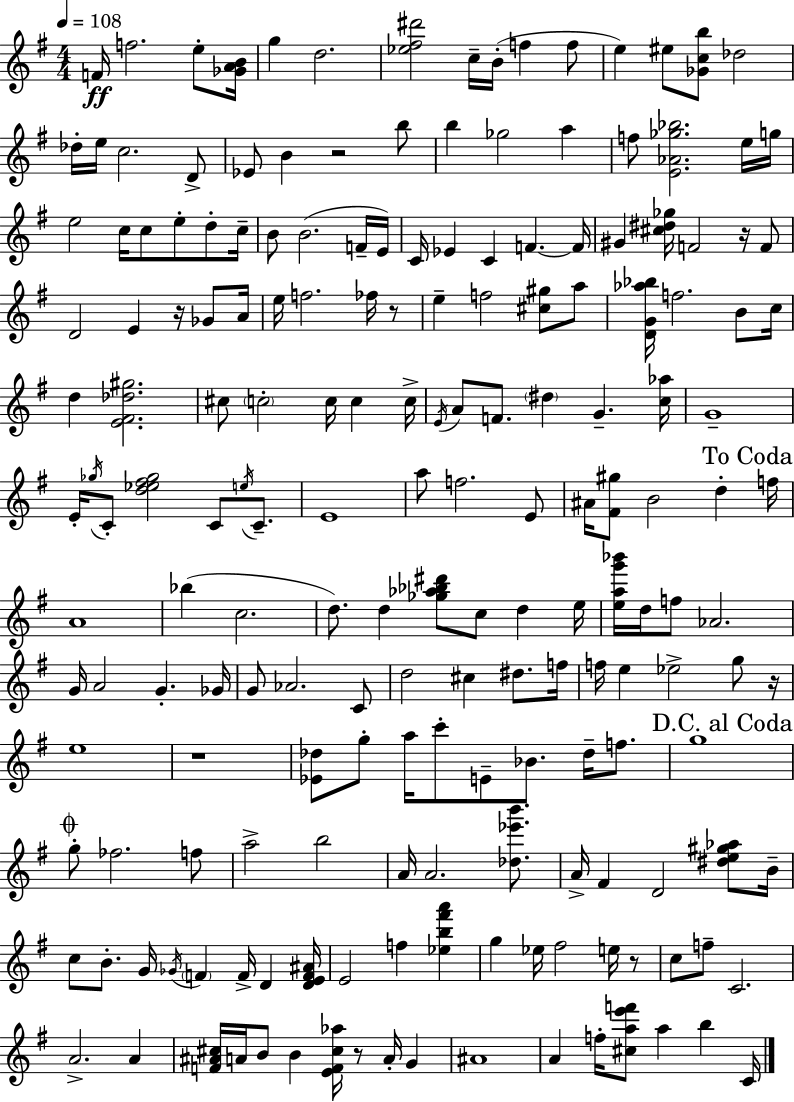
{
  \clef treble
  \numericTimeSignature
  \time 4/4
  \key g \major
  \tempo 4 = 108
  f'16\ff f''2. e''8-. <ges' a' b'>16 | g''4 d''2. | <ees'' fis'' dis'''>2 c''16-- b'16-.( f''4 f''8 | e''4) eis''8 <ges' c'' b''>8 des''2 | \break des''16-. e''16 c''2. d'8-> | ees'8 b'4 r2 b''8 | b''4 ges''2 a''4 | f''8 <e' aes' ges'' bes''>2. e''16 g''16 | \break e''2 c''16 c''8 e''8-. d''8-. c''16-- | b'8 b'2.( f'16-- e'16) | c'16 ees'4 c'4 f'4.~ f'16 | gis'4 <cis'' dis'' ges''>16 f'2 r16 f'8 | \break d'2 e'4 r16 ges'8 a'16 | e''16 f''2. fes''16 r8 | e''4-- f''2 <cis'' gis''>8 a''8 | <d' g' aes'' bes''>16 f''2. b'8 c''16 | \break d''4 <e' fis' des'' gis''>2. | cis''8 \parenthesize c''2-. c''16 c''4 c''16-> | \acciaccatura { e'16 } a'8 f'8. \parenthesize dis''4 g'4.-- <c'' aes''>16 | g'1-- | \break e'16-. \acciaccatura { ges''16 } c'8-. <d'' ees'' fis'' ges''>2 c'8 \acciaccatura { e''16 } c'8.-- | e'1 | a''8 f''2. e'8 | ais'16 <fis' gis''>8 b'2 d''4-. f''16 | \break \once \override Score.RehearsalMark.break-visibility = #begin-of-line-invisible \once \override Score.RehearsalMark.self-alignment-X = #RIGHT \mark "To Coda" a'1 | bes''4( c''2. | d''8.) d''4 <ges'' aes'' bes'' dis'''>8 c''8 d''4 e''16 | <e'' a'' g''' bes'''>16 d''16 f''8 aes'2. | \break g'16 a'2 g'4.-. ges'16 | g'8 aes'2. c'8 | d''2 cis''4 dis''8. f''16 | f''16 e''4 ees''2-> g''8 r16 | \break e''1 | r1 | <ees' des''>8 g''8-. a''16 c'''8-. e'8-- bes'8. des''16-- f''8. | g''1 | \break \once \override Score.RehearsalMark.break-visibility = #begin-of-line-invisible \once \override Score.RehearsalMark.self-alignment-X = #RIGHT \mark "D.C. al Coda" <>^\markup { \musicglyph "scripts.coda" } g''8-. fes''2. f''8 | a''2-> b''2 | a'16 a'2. <des'' ees''' b'''>8. | a'16-> fis'4 d'2 <dis'' e'' gis'' aes''>8 b'16-- | \break c''8 b'8.-. g'16 \acciaccatura { ges'16 } \parenthesize f'4 f'16-> d'4 <d' e' f' ais'>16 | e'2 f''4 <ees'' b'' fis''' a'''>4 | g''4 ees''16 fis''2 e''16 r8 | c''8 f''8-- c'2. | \break a'2.-> a'4 | <f' ais' cis''>16 a'16 b'8 b'4 <e' f' cis'' aes''>16 r8 a'16-. g'4 | ais'1 | a'4 f''16-. <cis'' a'' e''' f'''>8 a''4 b''4 c'16 | \break \bar "|."
}